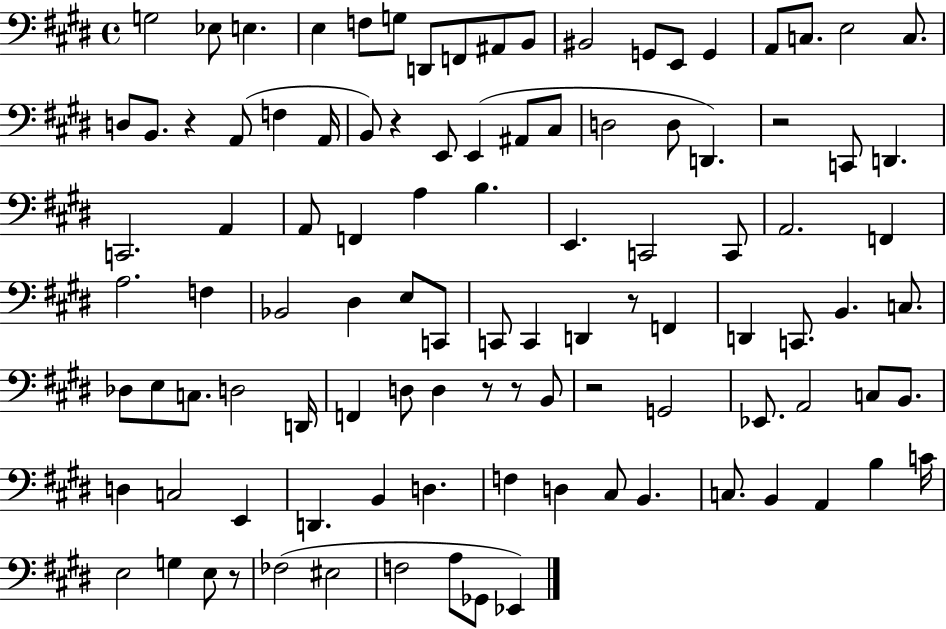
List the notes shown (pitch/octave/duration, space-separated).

G3/h Eb3/e E3/q. E3/q F3/e G3/e D2/e F2/e A#2/e B2/e B#2/h G2/e E2/e G2/q A2/e C3/e. E3/h C3/e. D3/e B2/e. R/q A2/e F3/q A2/s B2/e R/q E2/e E2/q A#2/e C#3/e D3/h D3/e D2/q. R/h C2/e D2/q. C2/h. A2/q A2/e F2/q A3/q B3/q. E2/q. C2/h C2/e A2/h. F2/q A3/h. F3/q Bb2/h D#3/q E3/e C2/e C2/e C2/q D2/q R/e F2/q D2/q C2/e. B2/q. C3/e. Db3/e E3/e C3/e. D3/h D2/s F2/q D3/e D3/q R/e R/e B2/e R/h G2/h Eb2/e. A2/h C3/e B2/e. D3/q C3/h E2/q D2/q. B2/q D3/q. F3/q D3/q C#3/e B2/q. C3/e. B2/q A2/q B3/q C4/s E3/h G3/q E3/e R/e Fb3/h E#3/h F3/h A3/e Gb2/e Eb2/q